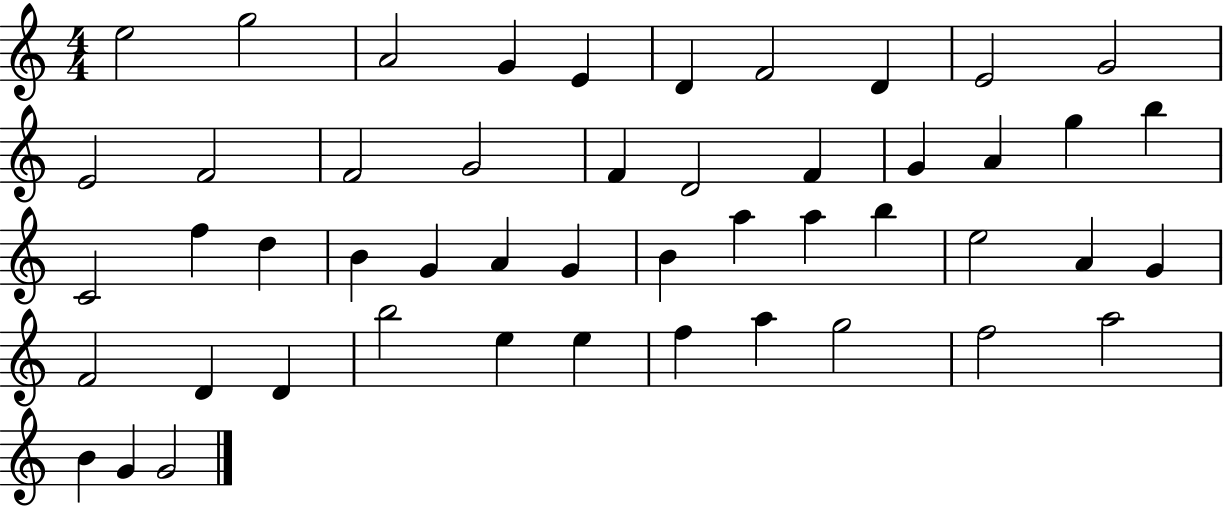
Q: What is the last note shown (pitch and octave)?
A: G4